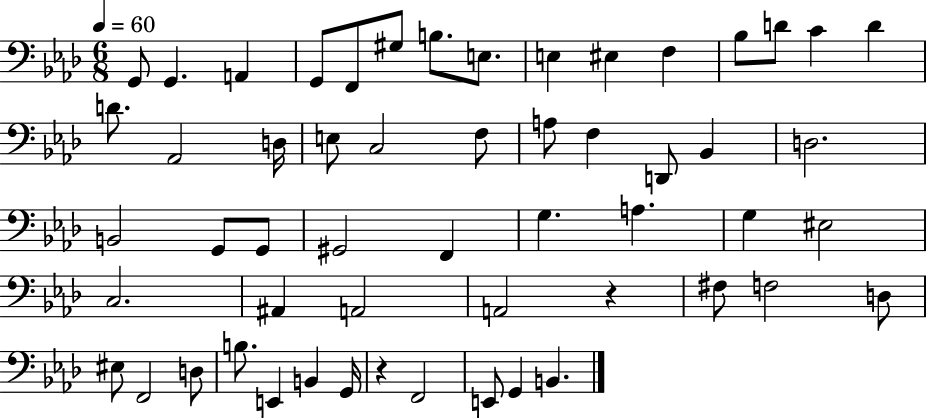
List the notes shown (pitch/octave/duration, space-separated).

G2/e G2/q. A2/q G2/e F2/e G#3/e B3/e. E3/e. E3/q E#3/q F3/q Bb3/e D4/e C4/q D4/q D4/e. Ab2/h D3/s E3/e C3/h F3/e A3/e F3/q D2/e Bb2/q D3/h. B2/h G2/e G2/e G#2/h F2/q G3/q. A3/q. G3/q E#3/h C3/h. A#2/q A2/h A2/h R/q F#3/e F3/h D3/e E#3/e F2/h D3/e B3/e. E2/q B2/q G2/s R/q F2/h E2/e G2/q B2/q.